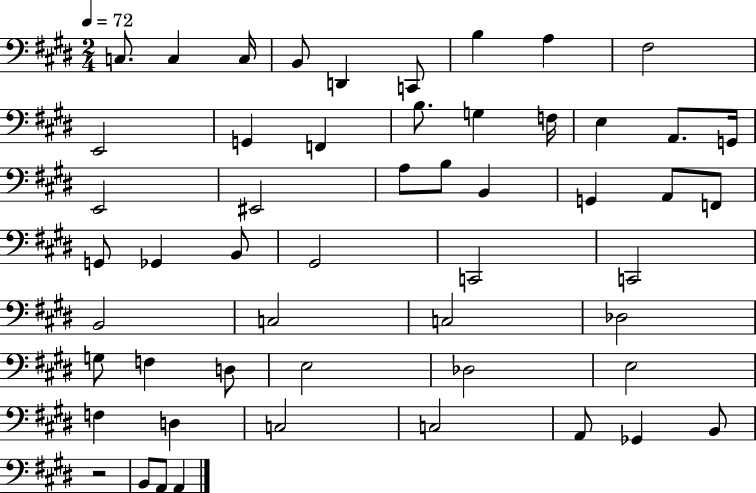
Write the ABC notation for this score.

X:1
T:
M:2/4
L:1/8
Q:1/4=72
K:E clef=bass
=C,3/2 =C,2 =C,/2 | B,, =D,,2 =C,, | B,2 A,2 | F,4 |
E,,4 | =G,,2 =F,,2 | B,3/2 =G,2 =F,/2 | E,2 A,,3/2 =G,,/2 |
E,,4 | ^E,,4 | A, B, B,,2 | =G,,2 A,, =F,, |
=G,, _G,,2 B,, | G,,4 | =C,,4 | =C,,4 |
B,,4 | =C,4 | =C,4 | _D,4 |
=G, =F,2 =D, | E,4 | _D,4 | E,4 |
=F,2 =D,2 | =C,4 | =C,4 | A,, _G,,2 B,, |
z4 | B,, A,, A,,2 |]